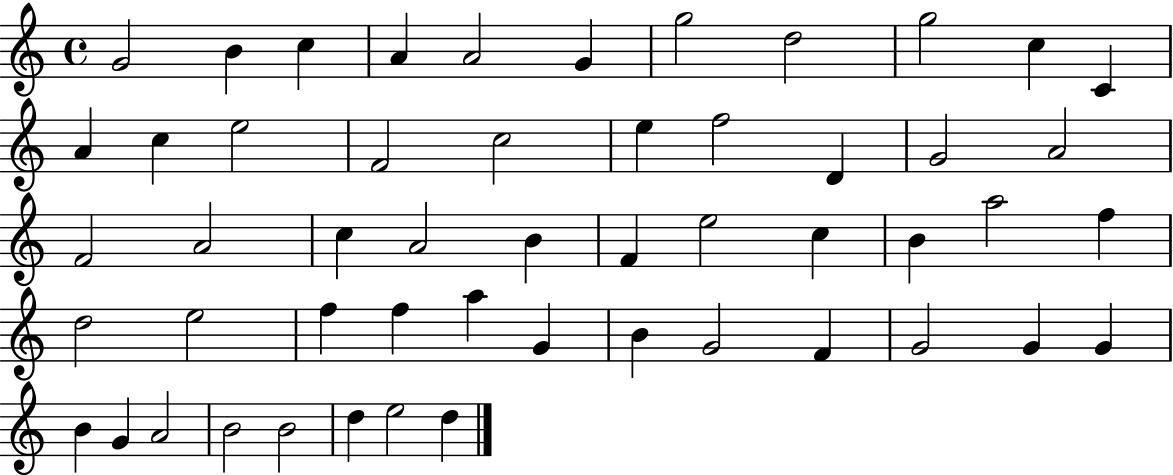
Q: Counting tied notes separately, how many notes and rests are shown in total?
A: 52